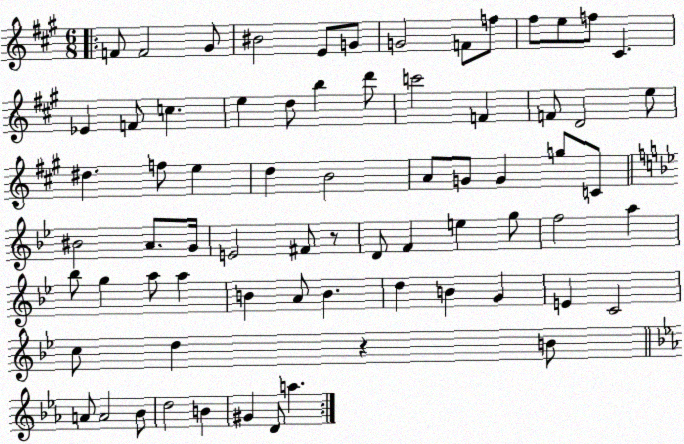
X:1
T:
M:6/8
L:1/8
K:A
|: =F =F4 G | ^B4 E =G | =G4 =F =f | f e =f C3 |
_E2 =F =c3 | e2 d b2 d' | =c'4 =F2 | =F D4 e |
^d3 =f e2 | d2 B4 | A =G =G2 =g =C ||
K:Bb
^B4 A3/2 G/2 | =E4 ^F z | D F2 =e2 g | f4 a2 |
b g2 a a2 | =B2 A =B3 | d2 =B2 G2 | =E2 C4 |
c d2 z2 =B ||
K:Eb
=A =A4 B | d4 =B2 | ^G2 D =a3 :|